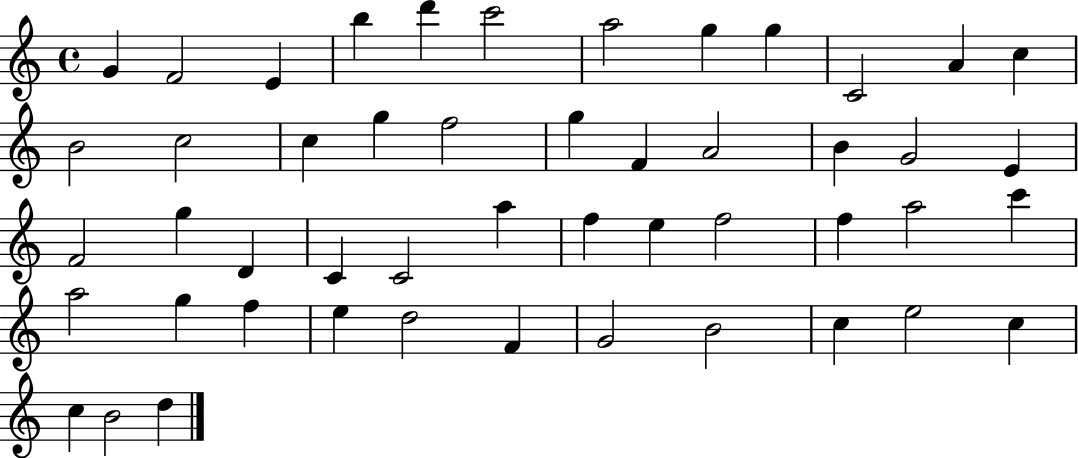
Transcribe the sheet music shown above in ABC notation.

X:1
T:
M:C
L:1/8
K:C
G2 F4 E2 | b2 d'2 c'4 | a4 g2 g2 | C4 A2 c2 |
B4 c4 | c2 g2 f4 | g2 F2 A4 | B2 G4 E2 |
F4 g2 D2 | C2 C4 a2 | f2 e2 f4 | f2 a4 c'2 |
a4 g2 f2 | e2 d4 F2 | G4 B4 | c2 e4 c2 |
c2 B4 d2 |]